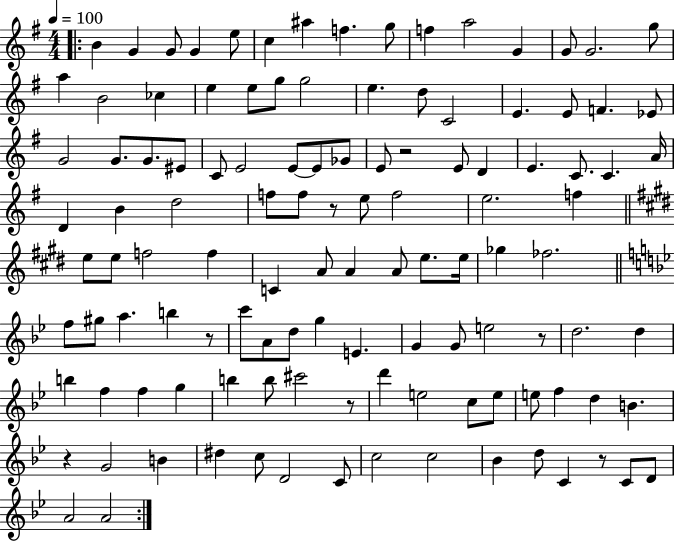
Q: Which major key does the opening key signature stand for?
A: G major